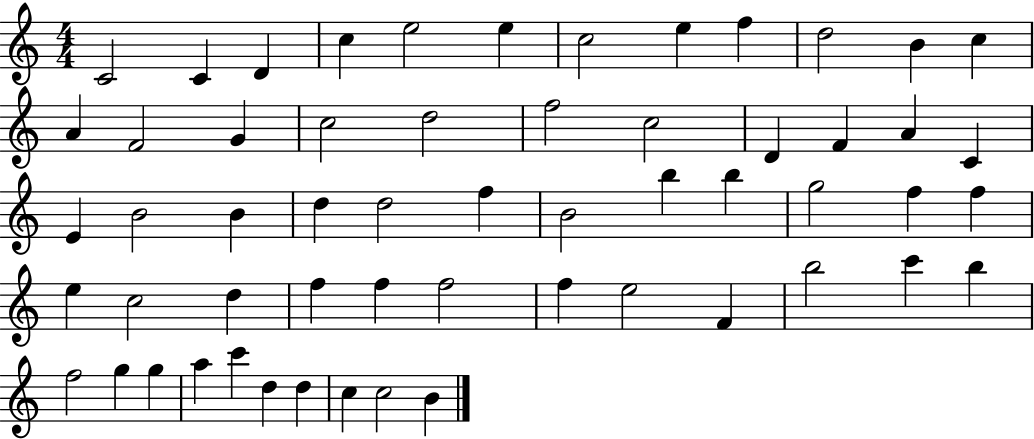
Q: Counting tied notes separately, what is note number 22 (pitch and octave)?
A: A4